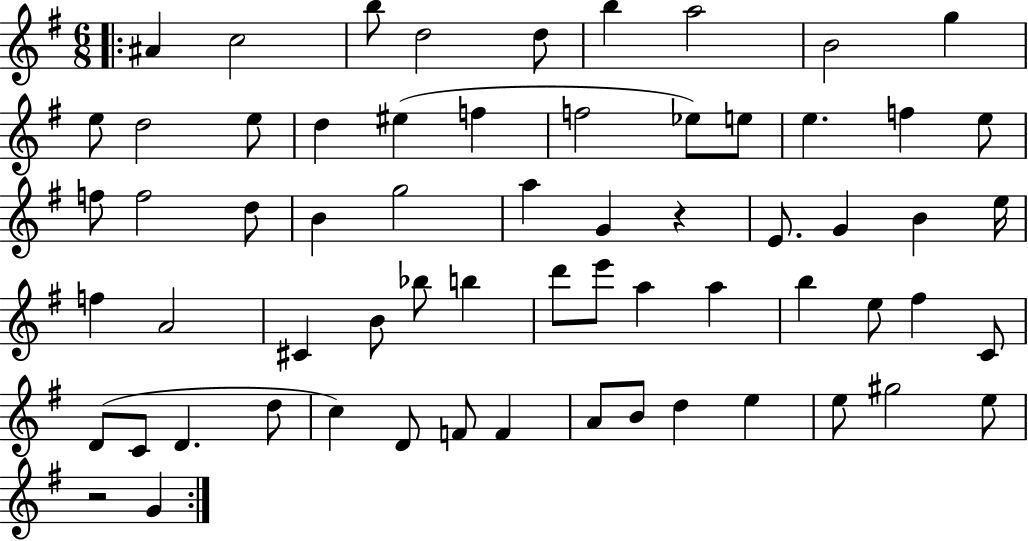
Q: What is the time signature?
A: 6/8